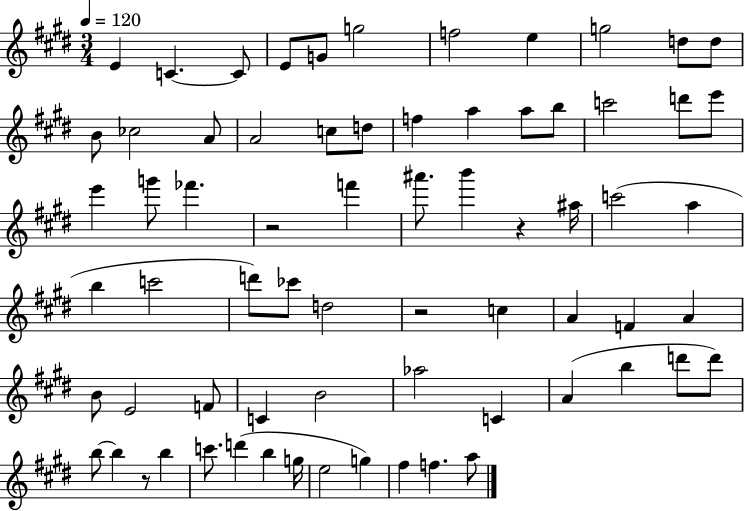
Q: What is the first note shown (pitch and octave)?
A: E4